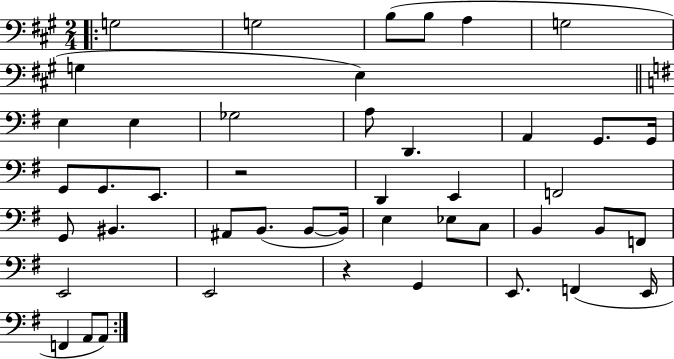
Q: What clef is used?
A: bass